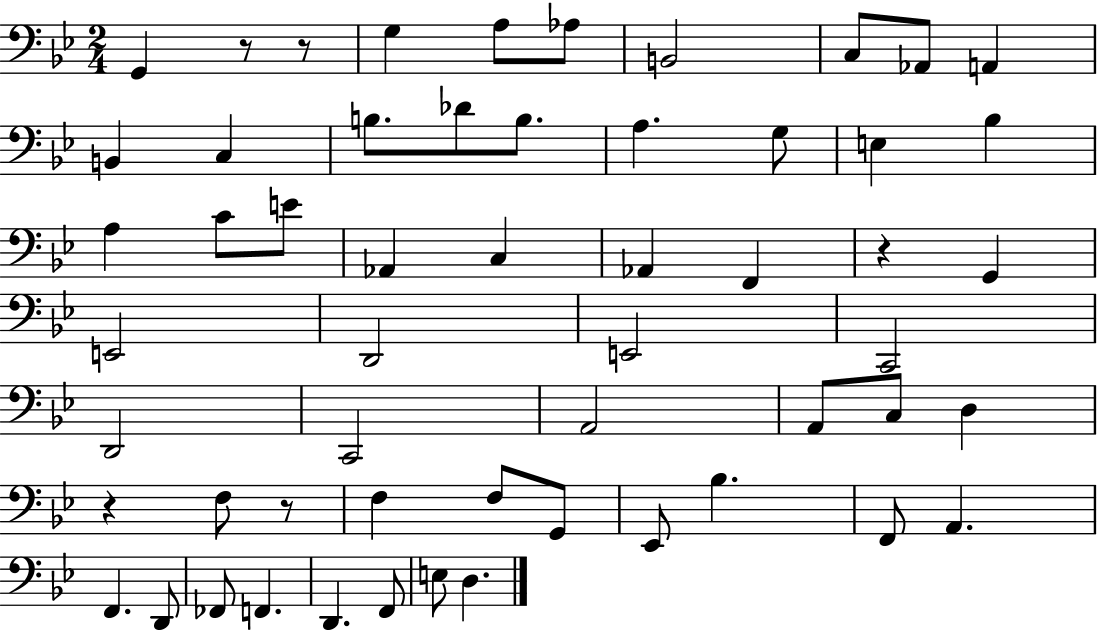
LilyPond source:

{
  \clef bass
  \numericTimeSignature
  \time 2/4
  \key bes \major
  g,4 r8 r8 | g4 a8 aes8 | b,2 | c8 aes,8 a,4 | \break b,4 c4 | b8. des'8 b8. | a4. g8 | e4 bes4 | \break a4 c'8 e'8 | aes,4 c4 | aes,4 f,4 | r4 g,4 | \break e,2 | d,2 | e,2 | c,2 | \break d,2 | c,2 | a,2 | a,8 c8 d4 | \break r4 f8 r8 | f4 f8 g,8 | ees,8 bes4. | f,8 a,4. | \break f,4. d,8 | fes,8 f,4. | d,4. f,8 | e8 d4. | \break \bar "|."
}